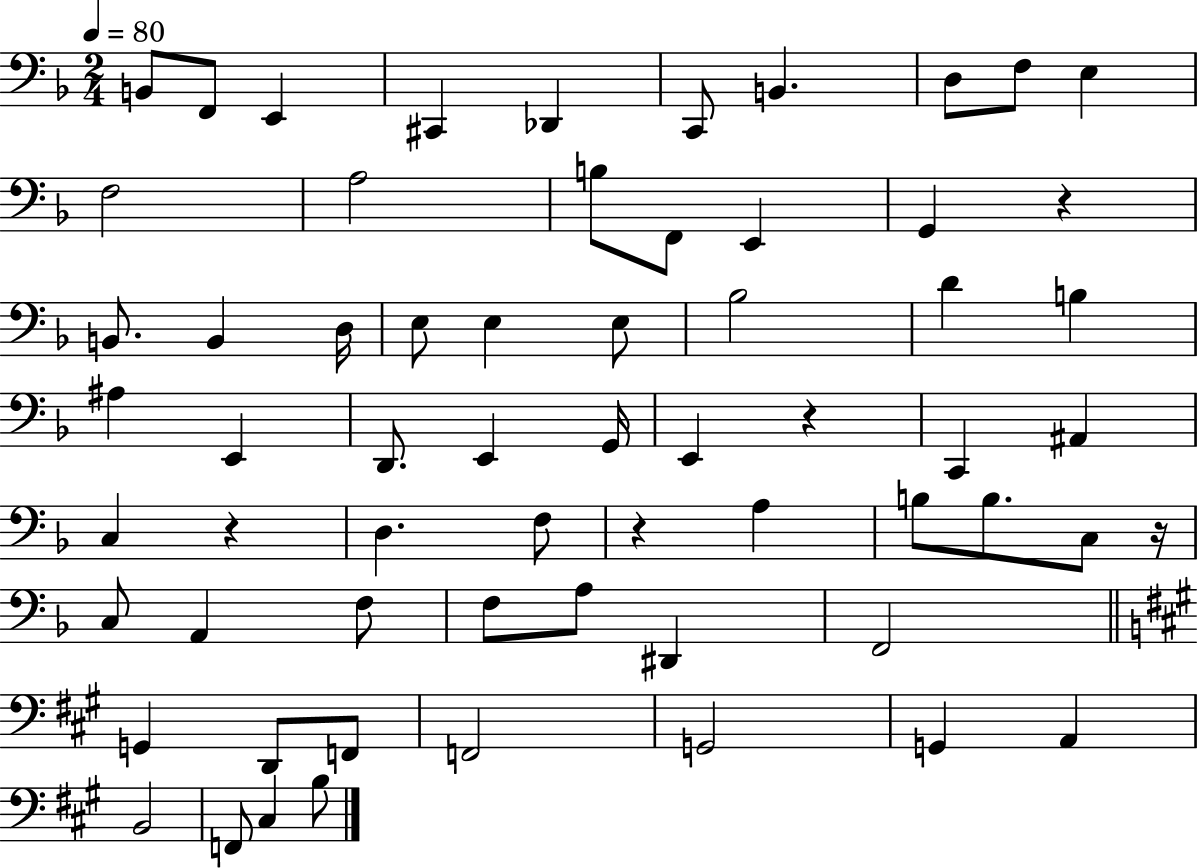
{
  \clef bass
  \numericTimeSignature
  \time 2/4
  \key f \major
  \tempo 4 = 80
  b,8 f,8 e,4 | cis,4 des,4 | c,8 b,4. | d8 f8 e4 | \break f2 | a2 | b8 f,8 e,4 | g,4 r4 | \break b,8. b,4 d16 | e8 e4 e8 | bes2 | d'4 b4 | \break ais4 e,4 | d,8. e,4 g,16 | e,4 r4 | c,4 ais,4 | \break c4 r4 | d4. f8 | r4 a4 | b8 b8. c8 r16 | \break c8 a,4 f8 | f8 a8 dis,4 | f,2 | \bar "||" \break \key a \major g,4 d,8 f,8 | f,2 | g,2 | g,4 a,4 | \break b,2 | f,8 cis4 b8 | \bar "|."
}